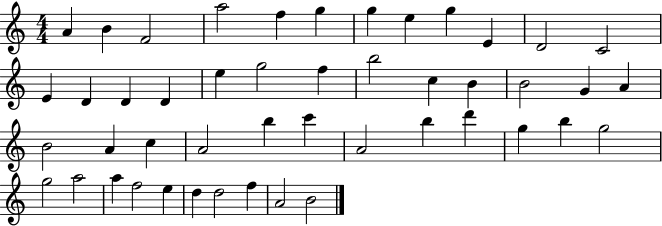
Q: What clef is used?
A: treble